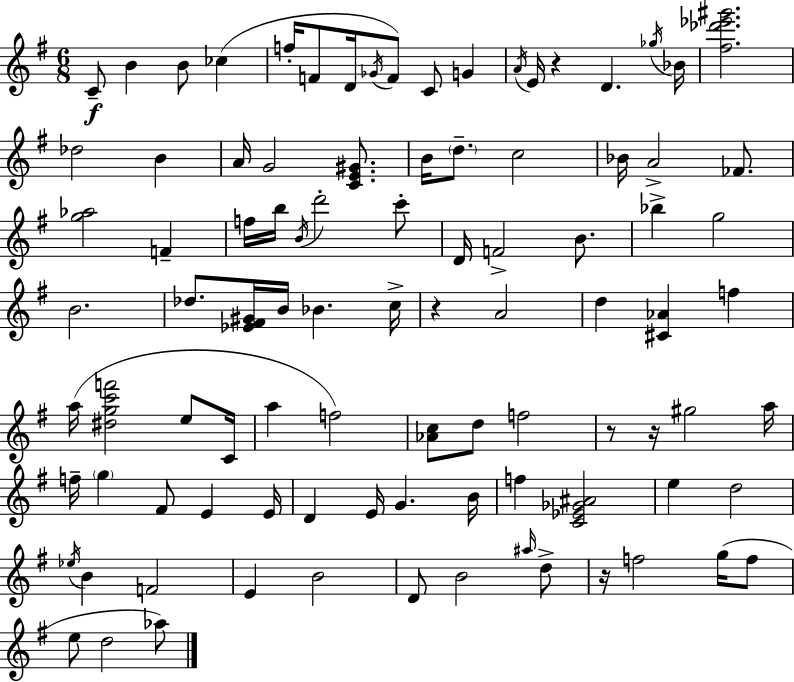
{
  \clef treble
  \numericTimeSignature
  \time 6/8
  \key g \major
  c'8--\f b'4 b'8 ces''4( | f''16-. f'8 d'16 \acciaccatura { ges'16 } f'8) c'8 g'4 | \acciaccatura { a'16 } e'16 r4 d'4. \acciaccatura { ges''16 } bes'16 | <fis'' des''' ees''' gis'''>2. | \break des''2 b'4 | a'16 g'2 <c' e' gis'>8. | b'16 \parenthesize d''8.-- c''2 | bes'16 a'2-> fes'8. | \break <g'' aes''>2 f'4-- | f''16 b''16 \acciaccatura { b'16 } d'''2-. c'''8-. | d'16 f'2-> b'8. | bes''4-> g''2 | \break b'2. | des''8. <ees' fis' gis'>16 b'16 bes'4. c''16-> | r4 a'2 | d''4 <cis' aes'>4 f''4 | \break a''16( <dis'' g'' c''' f'''>2 e''8 c'16 | a''4 f''2) | <aes' c''>8 d''8 f''2 | r8 r16 gis''2 a''16 | \break f''16-- \parenthesize g''4 fis'8 e'4 e'16 | d'4 e'16 g'4. b'16 | f''4 <c' ees' ges' ais'>2 | e''4 d''2 | \break \acciaccatura { ees''16 } b'4 f'2 | e'4 b'2 | d'8 b'2 \grace { ais''16 } d''8-> | r16 f''2 g''16( f''8 | \break e''8 d''2 aes''8) | \bar "|."
}